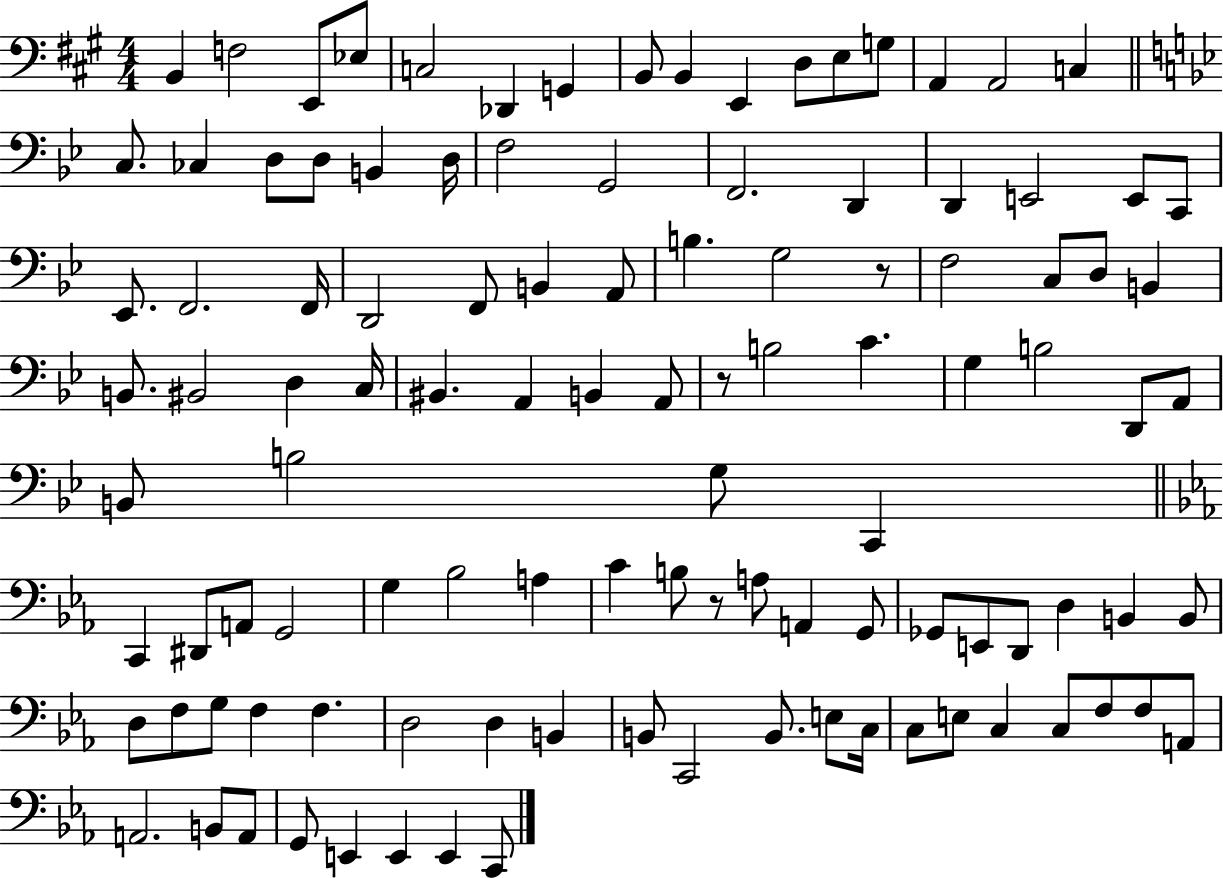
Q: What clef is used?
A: bass